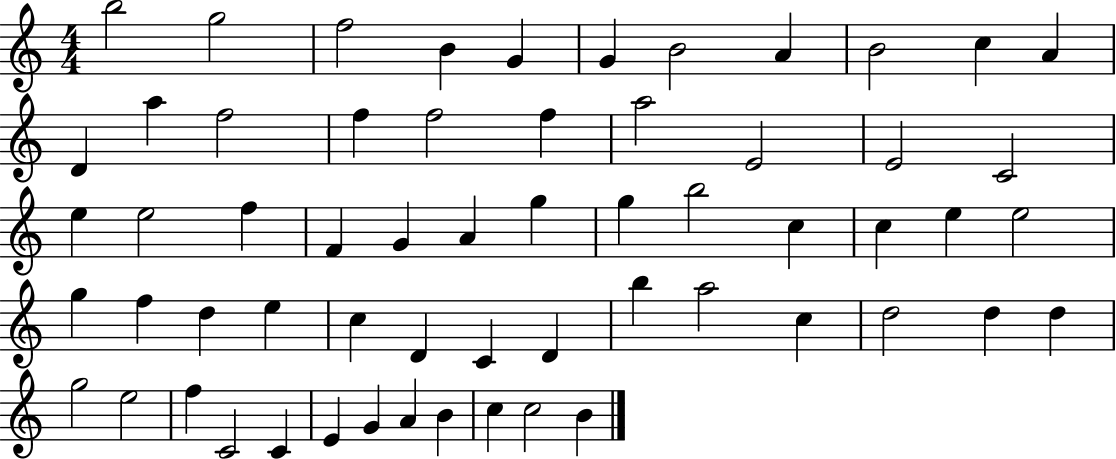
{
  \clef treble
  \numericTimeSignature
  \time 4/4
  \key c \major
  b''2 g''2 | f''2 b'4 g'4 | g'4 b'2 a'4 | b'2 c''4 a'4 | \break d'4 a''4 f''2 | f''4 f''2 f''4 | a''2 e'2 | e'2 c'2 | \break e''4 e''2 f''4 | f'4 g'4 a'4 g''4 | g''4 b''2 c''4 | c''4 e''4 e''2 | \break g''4 f''4 d''4 e''4 | c''4 d'4 c'4 d'4 | b''4 a''2 c''4 | d''2 d''4 d''4 | \break g''2 e''2 | f''4 c'2 c'4 | e'4 g'4 a'4 b'4 | c''4 c''2 b'4 | \break \bar "|."
}